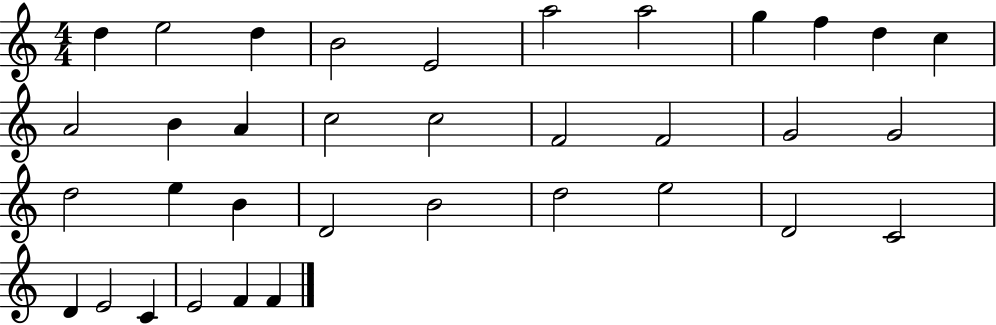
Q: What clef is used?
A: treble